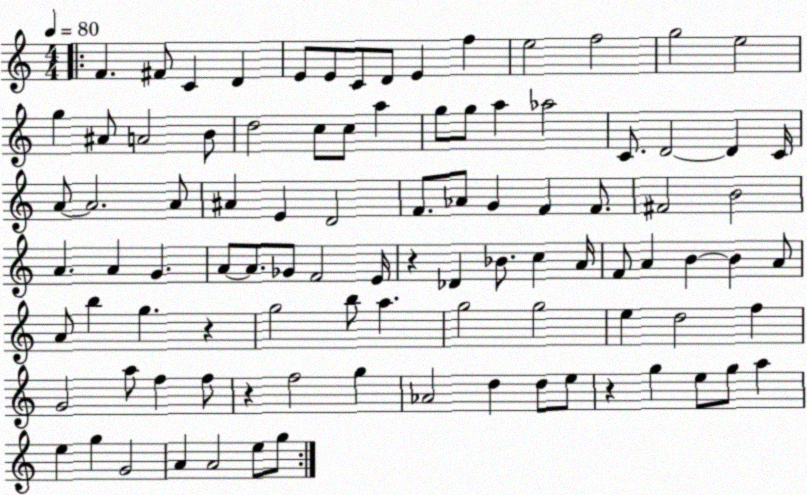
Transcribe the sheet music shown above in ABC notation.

X:1
T:
M:4/4
L:1/8
Q:1/4=80
K:C
|: F3 ^F C2 D2 | E E C D E2 f2 | e4 f4 | g4 e4 |
g2 ^A =A4 B | d4 c c a2 | g g a2 _a4 | C3/2 D4- D2 C/2 |
A- A6 A | ^A2 E2 D4 | F3/2 _A G2 F2 F3/2 | ^F4 B4 |
A3 A2 G3 | A- A3/2 _G F4 E/2 | z2 _D2 _B3/2 c2 A/2 | F A2 B2- B2 A |
A b2 g3 z2 | g4 b a3 | g4 g4 | e2 d4 f2 |
G4 a f2 f | z2 f4 g2 | _A4 d2 d e | z2 g2 e g a2 |
e2 g2 G4 | A2 A4 e g :|